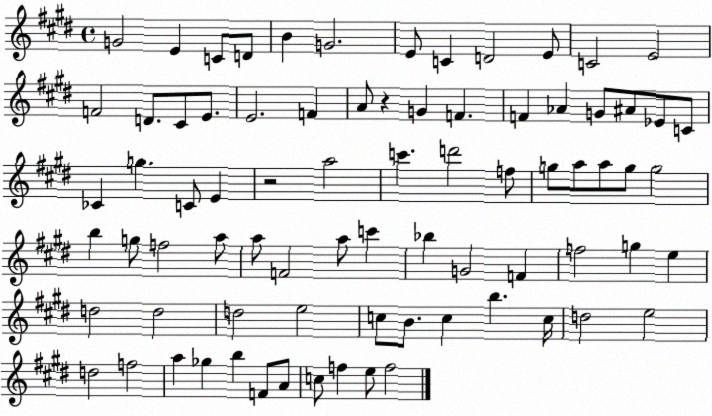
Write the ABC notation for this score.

X:1
T:
M:C
L:1/8
K:E
=G4 E2 =C =D | B2 =G6 | E =C2 =D4 E | =C4 E4 |
=F4 =D3/2 C E3/2 | E6 =F2 | A z2 =G2 =F3 | =F2 _A2 =G ^A _E =C |
_C2 =g3 =C E2 | z4 a4 | =c'3 =d'4 =f | =g a a =g =g4 |
b2 =g =f4 a | a =F4 a =c'2 | _b2 =G4 =F2 | =f4 =g2 e2 |
=d4 =d4 | =d4 e4 | =c B3/2 =c2 b3 =c/2 | =d4 e4 |
=d4 =f4 | a2 _g2 b2 =F A | =c =f2 e =f4 |]